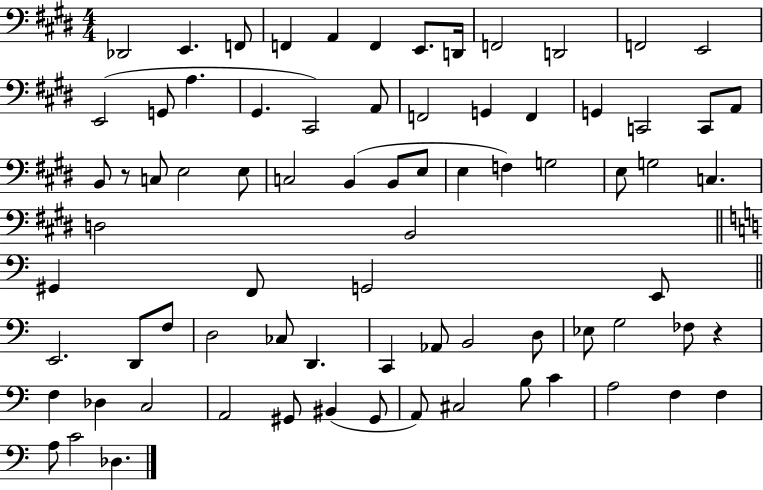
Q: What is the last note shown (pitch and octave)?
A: Db3